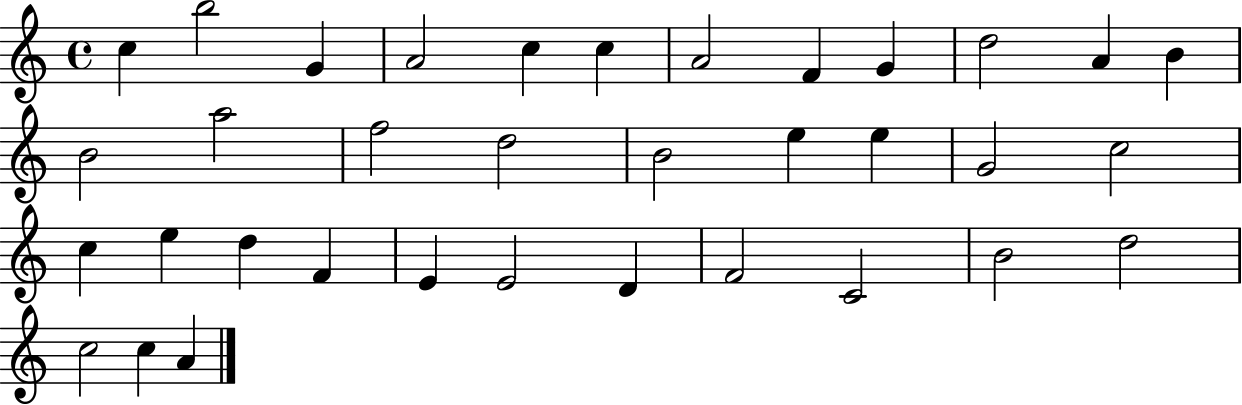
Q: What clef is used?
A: treble